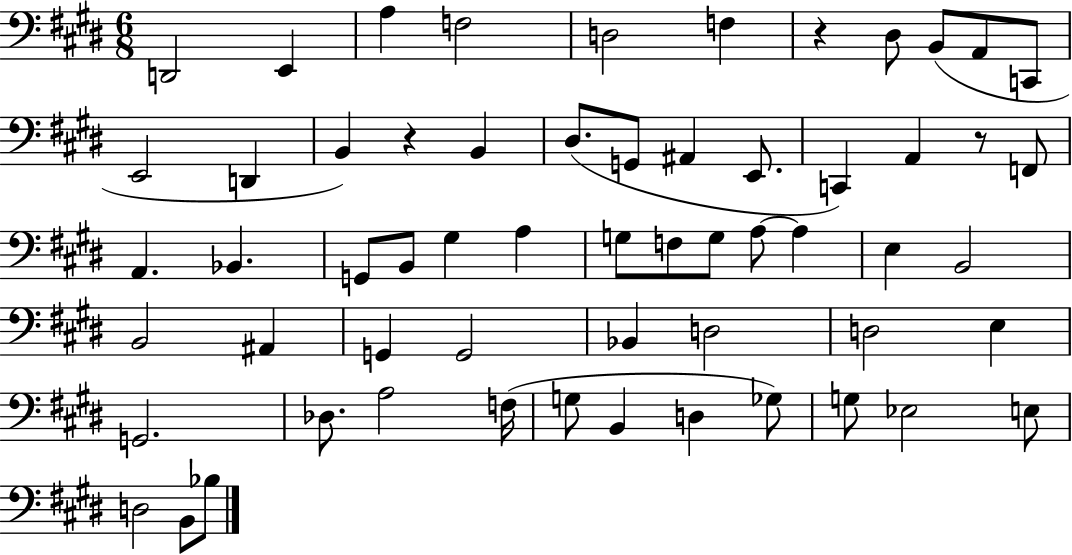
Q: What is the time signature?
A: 6/8